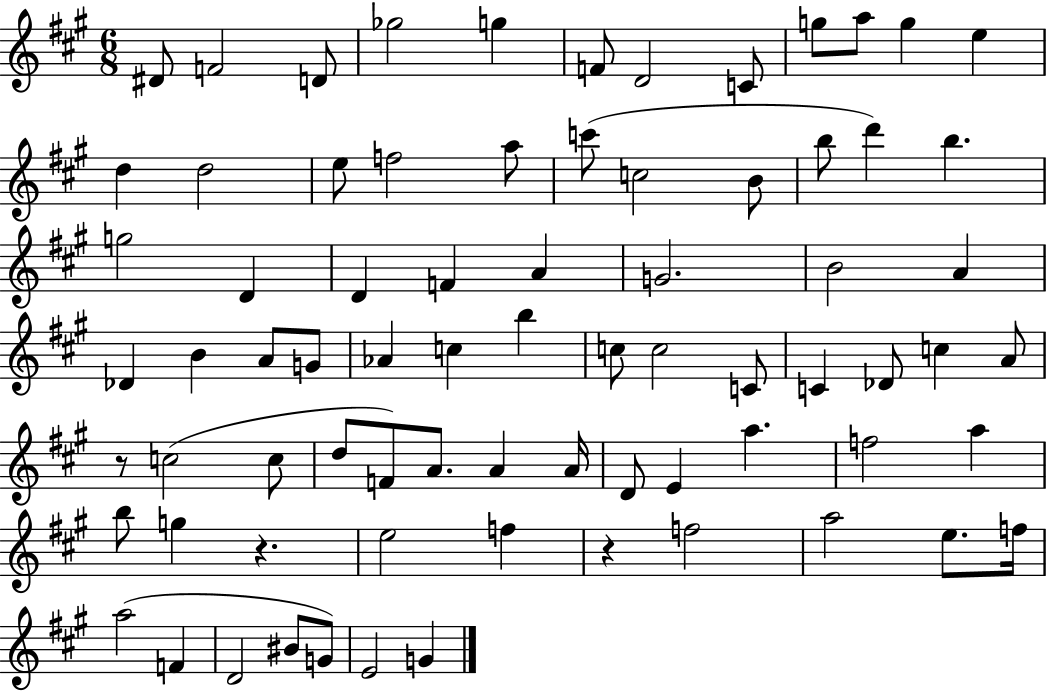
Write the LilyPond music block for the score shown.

{
  \clef treble
  \numericTimeSignature
  \time 6/8
  \key a \major
  dis'8 f'2 d'8 | ges''2 g''4 | f'8 d'2 c'8 | g''8 a''8 g''4 e''4 | \break d''4 d''2 | e''8 f''2 a''8 | c'''8( c''2 b'8 | b''8 d'''4) b''4. | \break g''2 d'4 | d'4 f'4 a'4 | g'2. | b'2 a'4 | \break des'4 b'4 a'8 g'8 | aes'4 c''4 b''4 | c''8 c''2 c'8 | c'4 des'8 c''4 a'8 | \break r8 c''2( c''8 | d''8 f'8) a'8. a'4 a'16 | d'8 e'4 a''4. | f''2 a''4 | \break b''8 g''4 r4. | e''2 f''4 | r4 f''2 | a''2 e''8. f''16 | \break a''2( f'4 | d'2 bis'8 g'8) | e'2 g'4 | \bar "|."
}